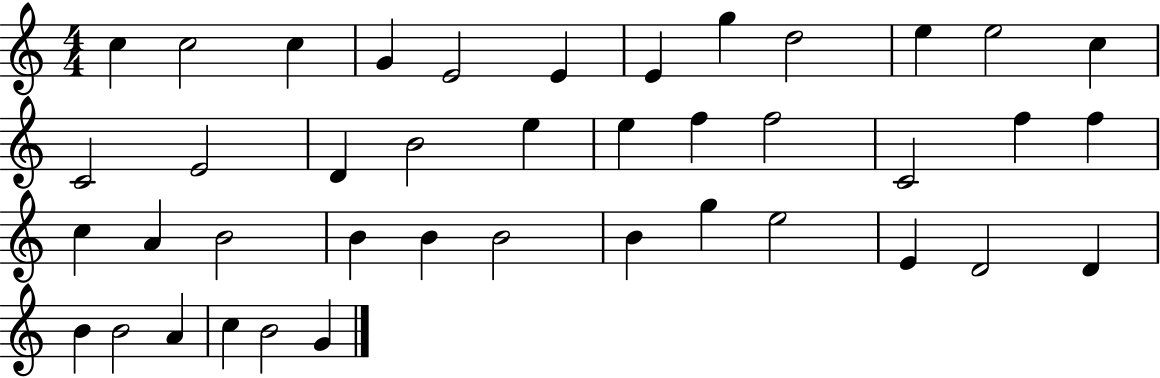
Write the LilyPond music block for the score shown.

{
  \clef treble
  \numericTimeSignature
  \time 4/4
  \key c \major
  c''4 c''2 c''4 | g'4 e'2 e'4 | e'4 g''4 d''2 | e''4 e''2 c''4 | \break c'2 e'2 | d'4 b'2 e''4 | e''4 f''4 f''2 | c'2 f''4 f''4 | \break c''4 a'4 b'2 | b'4 b'4 b'2 | b'4 g''4 e''2 | e'4 d'2 d'4 | \break b'4 b'2 a'4 | c''4 b'2 g'4 | \bar "|."
}